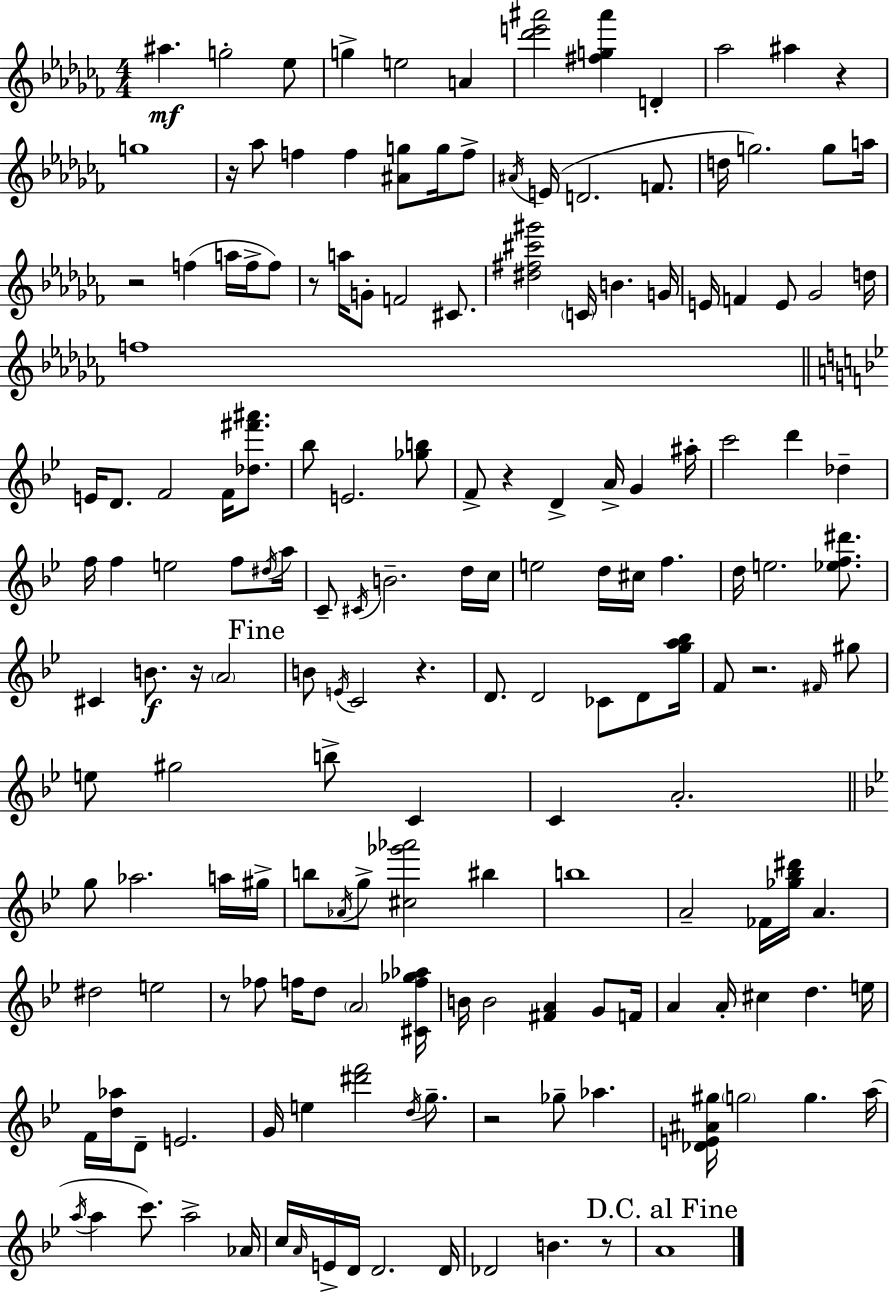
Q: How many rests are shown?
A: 11